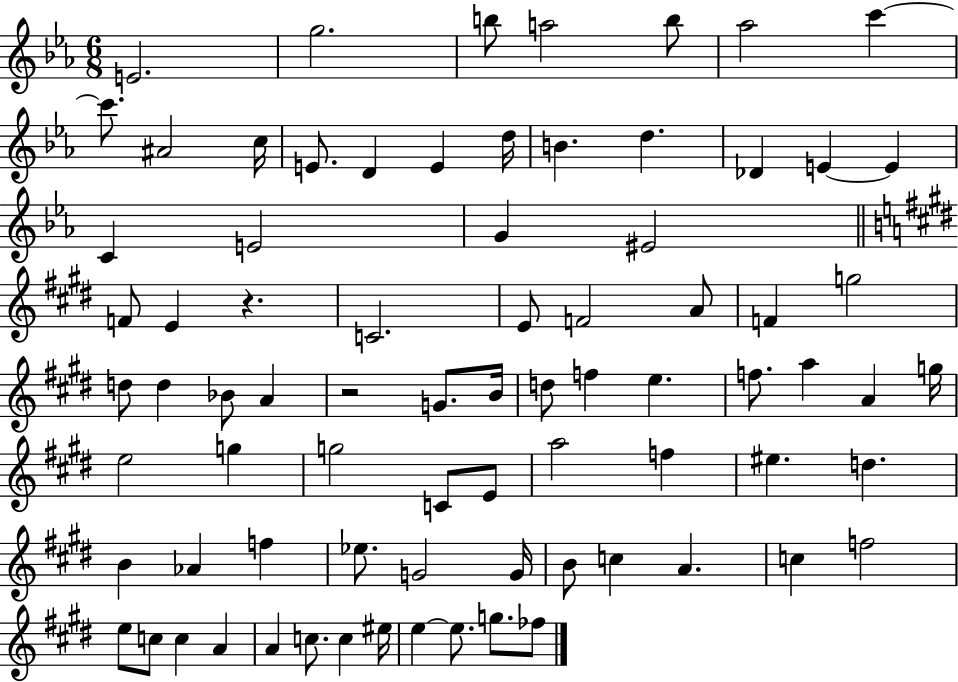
X:1
T:
M:6/8
L:1/8
K:Eb
=E6 | g6 | =b =a4 =b | a4 c'2- |
c'3/2 ^A4 c/2 | =E3/2 D2 =E2 d/2 | =B3 d3 | _D2 =E2- =E2 |
C2 =E4 | G2 ^E4 ||
K:E
=F E2 z3 | =C6 | E =F4 A | =F2 =g4 |
=d =d2 _B A2 | z4 =G3/2 B/2 | =d =f2 e3 | =f3/2 a2 A2 =g/2 |
e4 =g2 | =g4 =C E | a4 =f2 | ^e3 =d3 |
B2 _A2 =f2 | _e3/2 =G4 =G/2 | B =c2 A3 | =c2 =f4 |
e =c =c2 A2 | A2 =c3/2 =c2 ^e/2 | e2- e3/2 =g3/2 _f |]